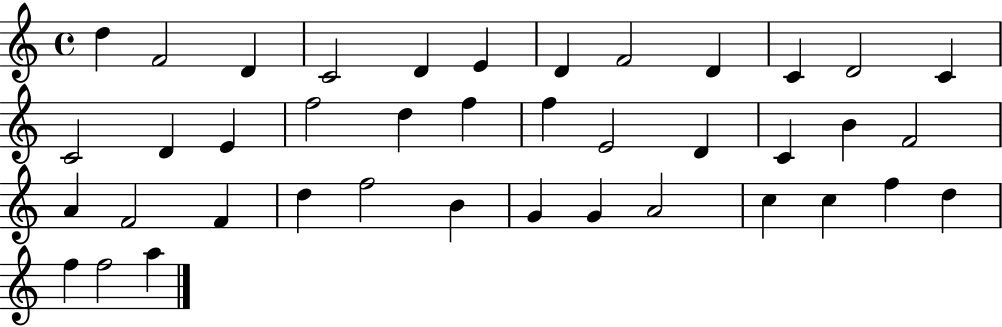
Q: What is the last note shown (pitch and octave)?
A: A5